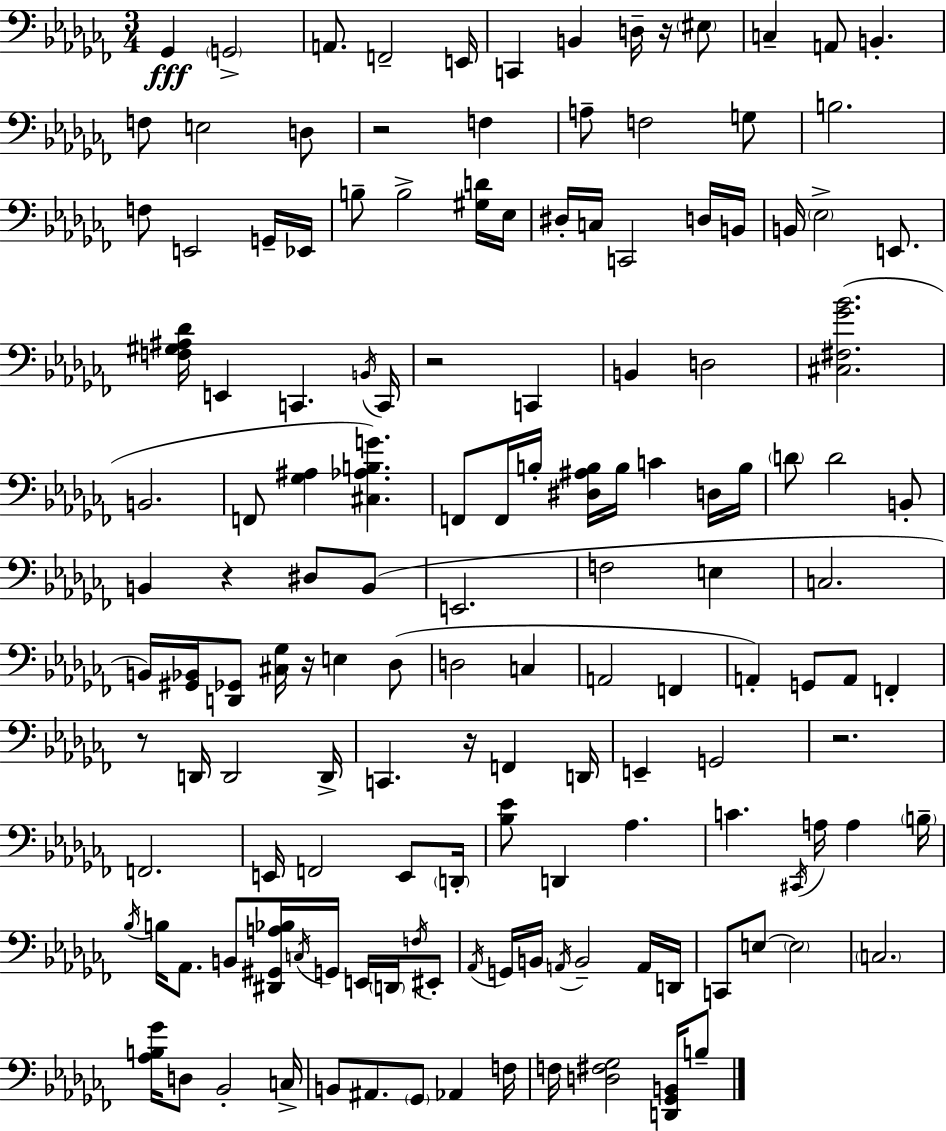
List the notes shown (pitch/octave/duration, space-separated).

Gb2/q G2/h A2/e. F2/h E2/s C2/q B2/q D3/s R/s E#3/e C3/q A2/e B2/q. F3/e E3/h D3/e R/h F3/q A3/e F3/h G3/e B3/h. F3/e E2/h G2/s Eb2/s B3/e B3/h [G#3,D4]/s Eb3/s D#3/s C3/s C2/h D3/s B2/s B2/s Eb3/h E2/e. [F3,G#3,A#3,Db4]/s E2/q C2/q. {B2/s} C2/s R/h C2/q B2/q D3/h [C#3,F#3,Gb4,Bb4]/h. B2/h. F2/e [Gb3,A#3]/q [C#3,Ab3,B3,G4]/q. F2/e F2/s B3/s [D#3,A#3,B3]/s B3/s C4/q D3/s B3/s D4/e D4/h B2/e B2/q R/q D#3/e B2/e E2/h. F3/h E3/q C3/h. B2/s [G#2,Bb2]/s [D2,Gb2]/e [C#3,Gb3]/s R/s E3/q Db3/e D3/h C3/q A2/h F2/q A2/q G2/e A2/e F2/q R/e D2/s D2/h D2/s C2/q. R/s F2/q D2/s E2/q G2/h R/h. F2/h. E2/s F2/h E2/e D2/s [Bb3,Eb4]/e D2/q Ab3/q. C4/q. {C#2/s} A3/s A3/q B3/s {Bb3/s} B3/s Ab2/e. B2/e [D#2,G#2,A3,Bb3]/s {C3/s} G2/s E2/s D2/s {F3/s} E#2/e {Ab2/s} G2/s B2/s {A2/s} B2/h A2/s D2/s C2/e E3/e E3/h C3/h. [Ab3,B3,Gb4]/s D3/e Bb2/h C3/s B2/e A#2/e. Gb2/e Ab2/q F3/s F3/s [D3,F#3,Gb3]/h [D2,Gb2,B2]/s B3/e